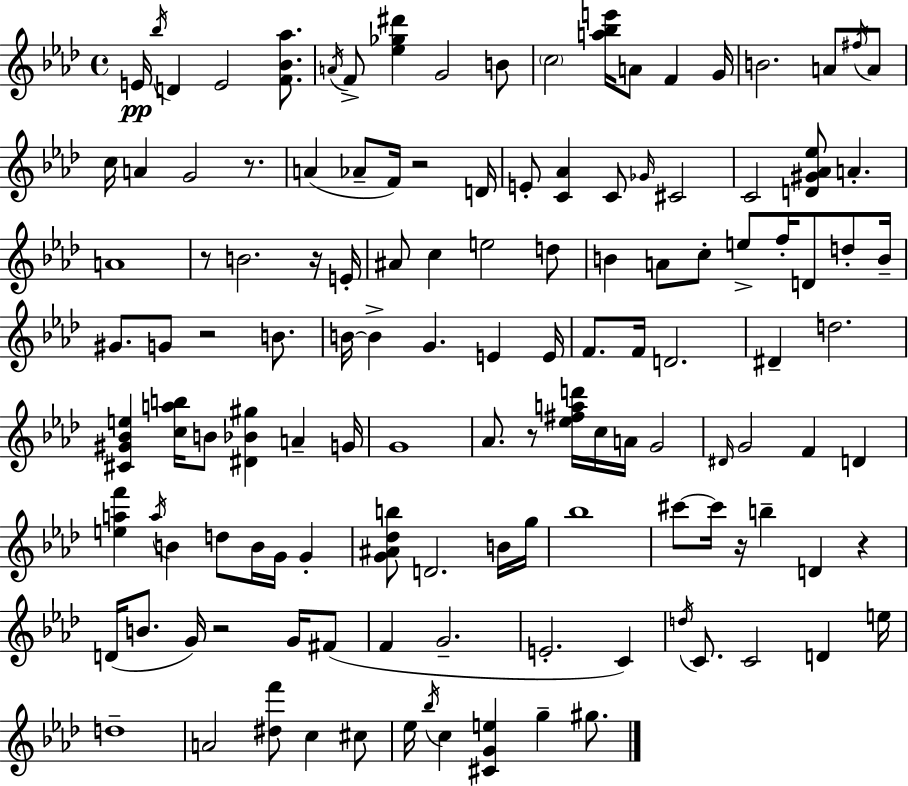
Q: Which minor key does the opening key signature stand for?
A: F minor